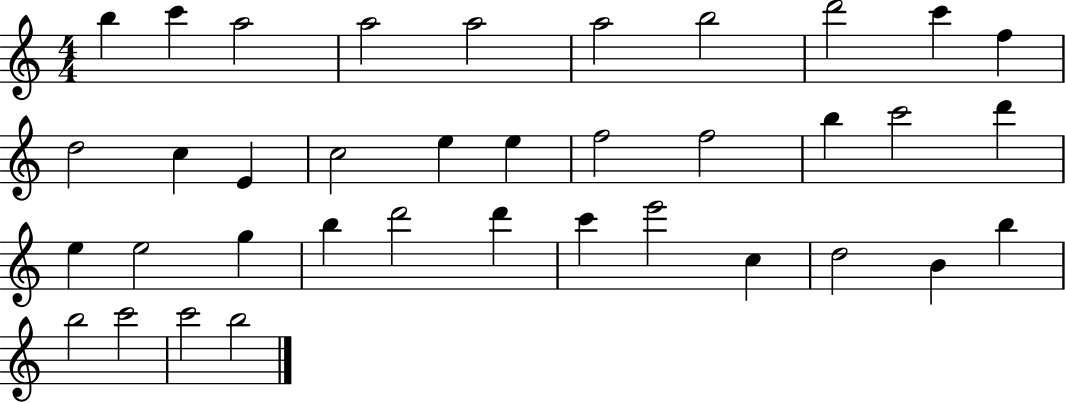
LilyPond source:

{
  \clef treble
  \numericTimeSignature
  \time 4/4
  \key c \major
  b''4 c'''4 a''2 | a''2 a''2 | a''2 b''2 | d'''2 c'''4 f''4 | \break d''2 c''4 e'4 | c''2 e''4 e''4 | f''2 f''2 | b''4 c'''2 d'''4 | \break e''4 e''2 g''4 | b''4 d'''2 d'''4 | c'''4 e'''2 c''4 | d''2 b'4 b''4 | \break b''2 c'''2 | c'''2 b''2 | \bar "|."
}